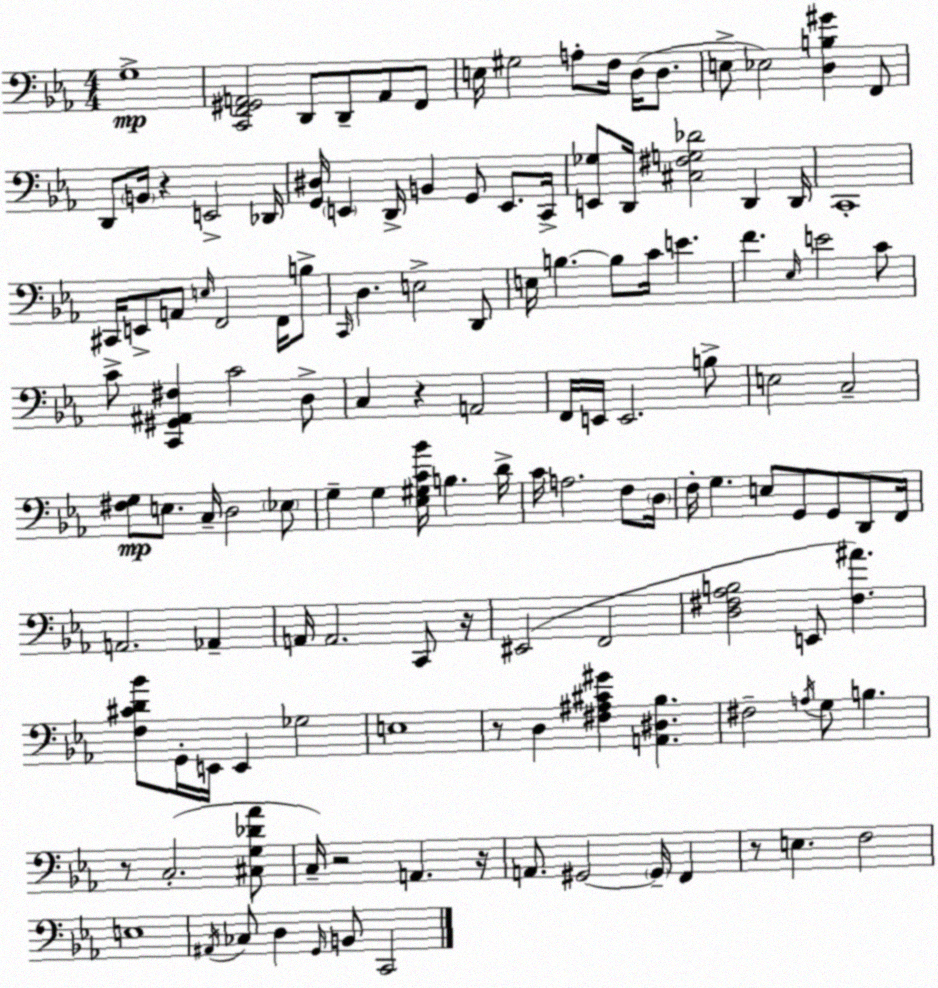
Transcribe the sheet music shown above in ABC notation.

X:1
T:
M:4/4
L:1/8
K:Cm clef=bass
!mp!!accent!G,8 | [C,,F,,^G,,=A,,]4 D,, !tenuto!D,, =A,, F,, | =E,/2 ^G,4 .=A, F,/2 (D,/2 D,3/2 | !accent!=E, _E,4) [D,=B,^G]2 F,, |
D,, =B,,/2 z2 !accent!=E,,4 _D,,/2 | [G,,^D,]/2 =E,,2 !accent!=D,,/2 =B,,2 G,, =E,,3/2 !accent!C,,/2 | [=E,,_G,] D,,/2 [^C,^F,=G,_D]4 =D,,2 =D,,/2 | .C,,8 |
^C,,/2 !accent!=E,, =A,, {=E,/2} F,,4 F,,/2 !accent!=B, | {C,,/2} D,3 !accent!=E,4 D,, | =E,/2 =B,3- =B, C/2 =E3 | F3 {E,/2} =E4 C |
!accent!C [C,,^G,,^A,,^F,]2 C4 !accent!D, | C,2 z2 =A,,4 | F,,/2 =E,,/2 =E,,6 !accent!=B, | =E,4 !tenuto!C,4 |
!mp![^F,G,] =E,3/2 !tenuto!C,/2 D,4 _E, | !tenuto!G,2 G,2 [E,^G,CB]/2 =B,3 !accent!D/2 | C/2 =A,6 F, D,/2 | .F,/2 G,3 =E, G,, G,, D,, F,,/2 |
=A,,6 !tenuto!_A,,2 | =A,,/2 =A,,6 C,, z/2 | (^E,,4 F,,4 | [D,^F,A,=B,]4 =E,, [^F,^A]3) |
[F,^CDB] .G,,/2 =E,,/2 =E,,2 _G,4 | =E,8 | z D,2 [^F,^A,^C^G]2 [=A,,^D,B,]3 | !tenuto!^F,4 {/=A,/2} G, =B,3 |
z (.C,6 [^C,G,_DA] | !tenuto!C,/2) z4 =A,,3 z/2 | =A,,3/2 ^G,,4- !tenuto!^G,,/2 F,,2 | z =E,3 F,4 |
=E,8 | {/^A,,/2} _C, D,2 {G,,/2} =B,, =C,,4 |]